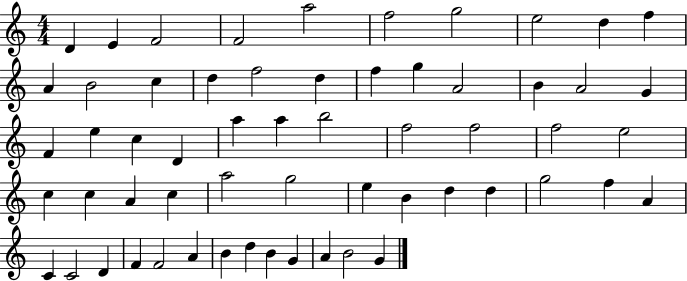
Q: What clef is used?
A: treble